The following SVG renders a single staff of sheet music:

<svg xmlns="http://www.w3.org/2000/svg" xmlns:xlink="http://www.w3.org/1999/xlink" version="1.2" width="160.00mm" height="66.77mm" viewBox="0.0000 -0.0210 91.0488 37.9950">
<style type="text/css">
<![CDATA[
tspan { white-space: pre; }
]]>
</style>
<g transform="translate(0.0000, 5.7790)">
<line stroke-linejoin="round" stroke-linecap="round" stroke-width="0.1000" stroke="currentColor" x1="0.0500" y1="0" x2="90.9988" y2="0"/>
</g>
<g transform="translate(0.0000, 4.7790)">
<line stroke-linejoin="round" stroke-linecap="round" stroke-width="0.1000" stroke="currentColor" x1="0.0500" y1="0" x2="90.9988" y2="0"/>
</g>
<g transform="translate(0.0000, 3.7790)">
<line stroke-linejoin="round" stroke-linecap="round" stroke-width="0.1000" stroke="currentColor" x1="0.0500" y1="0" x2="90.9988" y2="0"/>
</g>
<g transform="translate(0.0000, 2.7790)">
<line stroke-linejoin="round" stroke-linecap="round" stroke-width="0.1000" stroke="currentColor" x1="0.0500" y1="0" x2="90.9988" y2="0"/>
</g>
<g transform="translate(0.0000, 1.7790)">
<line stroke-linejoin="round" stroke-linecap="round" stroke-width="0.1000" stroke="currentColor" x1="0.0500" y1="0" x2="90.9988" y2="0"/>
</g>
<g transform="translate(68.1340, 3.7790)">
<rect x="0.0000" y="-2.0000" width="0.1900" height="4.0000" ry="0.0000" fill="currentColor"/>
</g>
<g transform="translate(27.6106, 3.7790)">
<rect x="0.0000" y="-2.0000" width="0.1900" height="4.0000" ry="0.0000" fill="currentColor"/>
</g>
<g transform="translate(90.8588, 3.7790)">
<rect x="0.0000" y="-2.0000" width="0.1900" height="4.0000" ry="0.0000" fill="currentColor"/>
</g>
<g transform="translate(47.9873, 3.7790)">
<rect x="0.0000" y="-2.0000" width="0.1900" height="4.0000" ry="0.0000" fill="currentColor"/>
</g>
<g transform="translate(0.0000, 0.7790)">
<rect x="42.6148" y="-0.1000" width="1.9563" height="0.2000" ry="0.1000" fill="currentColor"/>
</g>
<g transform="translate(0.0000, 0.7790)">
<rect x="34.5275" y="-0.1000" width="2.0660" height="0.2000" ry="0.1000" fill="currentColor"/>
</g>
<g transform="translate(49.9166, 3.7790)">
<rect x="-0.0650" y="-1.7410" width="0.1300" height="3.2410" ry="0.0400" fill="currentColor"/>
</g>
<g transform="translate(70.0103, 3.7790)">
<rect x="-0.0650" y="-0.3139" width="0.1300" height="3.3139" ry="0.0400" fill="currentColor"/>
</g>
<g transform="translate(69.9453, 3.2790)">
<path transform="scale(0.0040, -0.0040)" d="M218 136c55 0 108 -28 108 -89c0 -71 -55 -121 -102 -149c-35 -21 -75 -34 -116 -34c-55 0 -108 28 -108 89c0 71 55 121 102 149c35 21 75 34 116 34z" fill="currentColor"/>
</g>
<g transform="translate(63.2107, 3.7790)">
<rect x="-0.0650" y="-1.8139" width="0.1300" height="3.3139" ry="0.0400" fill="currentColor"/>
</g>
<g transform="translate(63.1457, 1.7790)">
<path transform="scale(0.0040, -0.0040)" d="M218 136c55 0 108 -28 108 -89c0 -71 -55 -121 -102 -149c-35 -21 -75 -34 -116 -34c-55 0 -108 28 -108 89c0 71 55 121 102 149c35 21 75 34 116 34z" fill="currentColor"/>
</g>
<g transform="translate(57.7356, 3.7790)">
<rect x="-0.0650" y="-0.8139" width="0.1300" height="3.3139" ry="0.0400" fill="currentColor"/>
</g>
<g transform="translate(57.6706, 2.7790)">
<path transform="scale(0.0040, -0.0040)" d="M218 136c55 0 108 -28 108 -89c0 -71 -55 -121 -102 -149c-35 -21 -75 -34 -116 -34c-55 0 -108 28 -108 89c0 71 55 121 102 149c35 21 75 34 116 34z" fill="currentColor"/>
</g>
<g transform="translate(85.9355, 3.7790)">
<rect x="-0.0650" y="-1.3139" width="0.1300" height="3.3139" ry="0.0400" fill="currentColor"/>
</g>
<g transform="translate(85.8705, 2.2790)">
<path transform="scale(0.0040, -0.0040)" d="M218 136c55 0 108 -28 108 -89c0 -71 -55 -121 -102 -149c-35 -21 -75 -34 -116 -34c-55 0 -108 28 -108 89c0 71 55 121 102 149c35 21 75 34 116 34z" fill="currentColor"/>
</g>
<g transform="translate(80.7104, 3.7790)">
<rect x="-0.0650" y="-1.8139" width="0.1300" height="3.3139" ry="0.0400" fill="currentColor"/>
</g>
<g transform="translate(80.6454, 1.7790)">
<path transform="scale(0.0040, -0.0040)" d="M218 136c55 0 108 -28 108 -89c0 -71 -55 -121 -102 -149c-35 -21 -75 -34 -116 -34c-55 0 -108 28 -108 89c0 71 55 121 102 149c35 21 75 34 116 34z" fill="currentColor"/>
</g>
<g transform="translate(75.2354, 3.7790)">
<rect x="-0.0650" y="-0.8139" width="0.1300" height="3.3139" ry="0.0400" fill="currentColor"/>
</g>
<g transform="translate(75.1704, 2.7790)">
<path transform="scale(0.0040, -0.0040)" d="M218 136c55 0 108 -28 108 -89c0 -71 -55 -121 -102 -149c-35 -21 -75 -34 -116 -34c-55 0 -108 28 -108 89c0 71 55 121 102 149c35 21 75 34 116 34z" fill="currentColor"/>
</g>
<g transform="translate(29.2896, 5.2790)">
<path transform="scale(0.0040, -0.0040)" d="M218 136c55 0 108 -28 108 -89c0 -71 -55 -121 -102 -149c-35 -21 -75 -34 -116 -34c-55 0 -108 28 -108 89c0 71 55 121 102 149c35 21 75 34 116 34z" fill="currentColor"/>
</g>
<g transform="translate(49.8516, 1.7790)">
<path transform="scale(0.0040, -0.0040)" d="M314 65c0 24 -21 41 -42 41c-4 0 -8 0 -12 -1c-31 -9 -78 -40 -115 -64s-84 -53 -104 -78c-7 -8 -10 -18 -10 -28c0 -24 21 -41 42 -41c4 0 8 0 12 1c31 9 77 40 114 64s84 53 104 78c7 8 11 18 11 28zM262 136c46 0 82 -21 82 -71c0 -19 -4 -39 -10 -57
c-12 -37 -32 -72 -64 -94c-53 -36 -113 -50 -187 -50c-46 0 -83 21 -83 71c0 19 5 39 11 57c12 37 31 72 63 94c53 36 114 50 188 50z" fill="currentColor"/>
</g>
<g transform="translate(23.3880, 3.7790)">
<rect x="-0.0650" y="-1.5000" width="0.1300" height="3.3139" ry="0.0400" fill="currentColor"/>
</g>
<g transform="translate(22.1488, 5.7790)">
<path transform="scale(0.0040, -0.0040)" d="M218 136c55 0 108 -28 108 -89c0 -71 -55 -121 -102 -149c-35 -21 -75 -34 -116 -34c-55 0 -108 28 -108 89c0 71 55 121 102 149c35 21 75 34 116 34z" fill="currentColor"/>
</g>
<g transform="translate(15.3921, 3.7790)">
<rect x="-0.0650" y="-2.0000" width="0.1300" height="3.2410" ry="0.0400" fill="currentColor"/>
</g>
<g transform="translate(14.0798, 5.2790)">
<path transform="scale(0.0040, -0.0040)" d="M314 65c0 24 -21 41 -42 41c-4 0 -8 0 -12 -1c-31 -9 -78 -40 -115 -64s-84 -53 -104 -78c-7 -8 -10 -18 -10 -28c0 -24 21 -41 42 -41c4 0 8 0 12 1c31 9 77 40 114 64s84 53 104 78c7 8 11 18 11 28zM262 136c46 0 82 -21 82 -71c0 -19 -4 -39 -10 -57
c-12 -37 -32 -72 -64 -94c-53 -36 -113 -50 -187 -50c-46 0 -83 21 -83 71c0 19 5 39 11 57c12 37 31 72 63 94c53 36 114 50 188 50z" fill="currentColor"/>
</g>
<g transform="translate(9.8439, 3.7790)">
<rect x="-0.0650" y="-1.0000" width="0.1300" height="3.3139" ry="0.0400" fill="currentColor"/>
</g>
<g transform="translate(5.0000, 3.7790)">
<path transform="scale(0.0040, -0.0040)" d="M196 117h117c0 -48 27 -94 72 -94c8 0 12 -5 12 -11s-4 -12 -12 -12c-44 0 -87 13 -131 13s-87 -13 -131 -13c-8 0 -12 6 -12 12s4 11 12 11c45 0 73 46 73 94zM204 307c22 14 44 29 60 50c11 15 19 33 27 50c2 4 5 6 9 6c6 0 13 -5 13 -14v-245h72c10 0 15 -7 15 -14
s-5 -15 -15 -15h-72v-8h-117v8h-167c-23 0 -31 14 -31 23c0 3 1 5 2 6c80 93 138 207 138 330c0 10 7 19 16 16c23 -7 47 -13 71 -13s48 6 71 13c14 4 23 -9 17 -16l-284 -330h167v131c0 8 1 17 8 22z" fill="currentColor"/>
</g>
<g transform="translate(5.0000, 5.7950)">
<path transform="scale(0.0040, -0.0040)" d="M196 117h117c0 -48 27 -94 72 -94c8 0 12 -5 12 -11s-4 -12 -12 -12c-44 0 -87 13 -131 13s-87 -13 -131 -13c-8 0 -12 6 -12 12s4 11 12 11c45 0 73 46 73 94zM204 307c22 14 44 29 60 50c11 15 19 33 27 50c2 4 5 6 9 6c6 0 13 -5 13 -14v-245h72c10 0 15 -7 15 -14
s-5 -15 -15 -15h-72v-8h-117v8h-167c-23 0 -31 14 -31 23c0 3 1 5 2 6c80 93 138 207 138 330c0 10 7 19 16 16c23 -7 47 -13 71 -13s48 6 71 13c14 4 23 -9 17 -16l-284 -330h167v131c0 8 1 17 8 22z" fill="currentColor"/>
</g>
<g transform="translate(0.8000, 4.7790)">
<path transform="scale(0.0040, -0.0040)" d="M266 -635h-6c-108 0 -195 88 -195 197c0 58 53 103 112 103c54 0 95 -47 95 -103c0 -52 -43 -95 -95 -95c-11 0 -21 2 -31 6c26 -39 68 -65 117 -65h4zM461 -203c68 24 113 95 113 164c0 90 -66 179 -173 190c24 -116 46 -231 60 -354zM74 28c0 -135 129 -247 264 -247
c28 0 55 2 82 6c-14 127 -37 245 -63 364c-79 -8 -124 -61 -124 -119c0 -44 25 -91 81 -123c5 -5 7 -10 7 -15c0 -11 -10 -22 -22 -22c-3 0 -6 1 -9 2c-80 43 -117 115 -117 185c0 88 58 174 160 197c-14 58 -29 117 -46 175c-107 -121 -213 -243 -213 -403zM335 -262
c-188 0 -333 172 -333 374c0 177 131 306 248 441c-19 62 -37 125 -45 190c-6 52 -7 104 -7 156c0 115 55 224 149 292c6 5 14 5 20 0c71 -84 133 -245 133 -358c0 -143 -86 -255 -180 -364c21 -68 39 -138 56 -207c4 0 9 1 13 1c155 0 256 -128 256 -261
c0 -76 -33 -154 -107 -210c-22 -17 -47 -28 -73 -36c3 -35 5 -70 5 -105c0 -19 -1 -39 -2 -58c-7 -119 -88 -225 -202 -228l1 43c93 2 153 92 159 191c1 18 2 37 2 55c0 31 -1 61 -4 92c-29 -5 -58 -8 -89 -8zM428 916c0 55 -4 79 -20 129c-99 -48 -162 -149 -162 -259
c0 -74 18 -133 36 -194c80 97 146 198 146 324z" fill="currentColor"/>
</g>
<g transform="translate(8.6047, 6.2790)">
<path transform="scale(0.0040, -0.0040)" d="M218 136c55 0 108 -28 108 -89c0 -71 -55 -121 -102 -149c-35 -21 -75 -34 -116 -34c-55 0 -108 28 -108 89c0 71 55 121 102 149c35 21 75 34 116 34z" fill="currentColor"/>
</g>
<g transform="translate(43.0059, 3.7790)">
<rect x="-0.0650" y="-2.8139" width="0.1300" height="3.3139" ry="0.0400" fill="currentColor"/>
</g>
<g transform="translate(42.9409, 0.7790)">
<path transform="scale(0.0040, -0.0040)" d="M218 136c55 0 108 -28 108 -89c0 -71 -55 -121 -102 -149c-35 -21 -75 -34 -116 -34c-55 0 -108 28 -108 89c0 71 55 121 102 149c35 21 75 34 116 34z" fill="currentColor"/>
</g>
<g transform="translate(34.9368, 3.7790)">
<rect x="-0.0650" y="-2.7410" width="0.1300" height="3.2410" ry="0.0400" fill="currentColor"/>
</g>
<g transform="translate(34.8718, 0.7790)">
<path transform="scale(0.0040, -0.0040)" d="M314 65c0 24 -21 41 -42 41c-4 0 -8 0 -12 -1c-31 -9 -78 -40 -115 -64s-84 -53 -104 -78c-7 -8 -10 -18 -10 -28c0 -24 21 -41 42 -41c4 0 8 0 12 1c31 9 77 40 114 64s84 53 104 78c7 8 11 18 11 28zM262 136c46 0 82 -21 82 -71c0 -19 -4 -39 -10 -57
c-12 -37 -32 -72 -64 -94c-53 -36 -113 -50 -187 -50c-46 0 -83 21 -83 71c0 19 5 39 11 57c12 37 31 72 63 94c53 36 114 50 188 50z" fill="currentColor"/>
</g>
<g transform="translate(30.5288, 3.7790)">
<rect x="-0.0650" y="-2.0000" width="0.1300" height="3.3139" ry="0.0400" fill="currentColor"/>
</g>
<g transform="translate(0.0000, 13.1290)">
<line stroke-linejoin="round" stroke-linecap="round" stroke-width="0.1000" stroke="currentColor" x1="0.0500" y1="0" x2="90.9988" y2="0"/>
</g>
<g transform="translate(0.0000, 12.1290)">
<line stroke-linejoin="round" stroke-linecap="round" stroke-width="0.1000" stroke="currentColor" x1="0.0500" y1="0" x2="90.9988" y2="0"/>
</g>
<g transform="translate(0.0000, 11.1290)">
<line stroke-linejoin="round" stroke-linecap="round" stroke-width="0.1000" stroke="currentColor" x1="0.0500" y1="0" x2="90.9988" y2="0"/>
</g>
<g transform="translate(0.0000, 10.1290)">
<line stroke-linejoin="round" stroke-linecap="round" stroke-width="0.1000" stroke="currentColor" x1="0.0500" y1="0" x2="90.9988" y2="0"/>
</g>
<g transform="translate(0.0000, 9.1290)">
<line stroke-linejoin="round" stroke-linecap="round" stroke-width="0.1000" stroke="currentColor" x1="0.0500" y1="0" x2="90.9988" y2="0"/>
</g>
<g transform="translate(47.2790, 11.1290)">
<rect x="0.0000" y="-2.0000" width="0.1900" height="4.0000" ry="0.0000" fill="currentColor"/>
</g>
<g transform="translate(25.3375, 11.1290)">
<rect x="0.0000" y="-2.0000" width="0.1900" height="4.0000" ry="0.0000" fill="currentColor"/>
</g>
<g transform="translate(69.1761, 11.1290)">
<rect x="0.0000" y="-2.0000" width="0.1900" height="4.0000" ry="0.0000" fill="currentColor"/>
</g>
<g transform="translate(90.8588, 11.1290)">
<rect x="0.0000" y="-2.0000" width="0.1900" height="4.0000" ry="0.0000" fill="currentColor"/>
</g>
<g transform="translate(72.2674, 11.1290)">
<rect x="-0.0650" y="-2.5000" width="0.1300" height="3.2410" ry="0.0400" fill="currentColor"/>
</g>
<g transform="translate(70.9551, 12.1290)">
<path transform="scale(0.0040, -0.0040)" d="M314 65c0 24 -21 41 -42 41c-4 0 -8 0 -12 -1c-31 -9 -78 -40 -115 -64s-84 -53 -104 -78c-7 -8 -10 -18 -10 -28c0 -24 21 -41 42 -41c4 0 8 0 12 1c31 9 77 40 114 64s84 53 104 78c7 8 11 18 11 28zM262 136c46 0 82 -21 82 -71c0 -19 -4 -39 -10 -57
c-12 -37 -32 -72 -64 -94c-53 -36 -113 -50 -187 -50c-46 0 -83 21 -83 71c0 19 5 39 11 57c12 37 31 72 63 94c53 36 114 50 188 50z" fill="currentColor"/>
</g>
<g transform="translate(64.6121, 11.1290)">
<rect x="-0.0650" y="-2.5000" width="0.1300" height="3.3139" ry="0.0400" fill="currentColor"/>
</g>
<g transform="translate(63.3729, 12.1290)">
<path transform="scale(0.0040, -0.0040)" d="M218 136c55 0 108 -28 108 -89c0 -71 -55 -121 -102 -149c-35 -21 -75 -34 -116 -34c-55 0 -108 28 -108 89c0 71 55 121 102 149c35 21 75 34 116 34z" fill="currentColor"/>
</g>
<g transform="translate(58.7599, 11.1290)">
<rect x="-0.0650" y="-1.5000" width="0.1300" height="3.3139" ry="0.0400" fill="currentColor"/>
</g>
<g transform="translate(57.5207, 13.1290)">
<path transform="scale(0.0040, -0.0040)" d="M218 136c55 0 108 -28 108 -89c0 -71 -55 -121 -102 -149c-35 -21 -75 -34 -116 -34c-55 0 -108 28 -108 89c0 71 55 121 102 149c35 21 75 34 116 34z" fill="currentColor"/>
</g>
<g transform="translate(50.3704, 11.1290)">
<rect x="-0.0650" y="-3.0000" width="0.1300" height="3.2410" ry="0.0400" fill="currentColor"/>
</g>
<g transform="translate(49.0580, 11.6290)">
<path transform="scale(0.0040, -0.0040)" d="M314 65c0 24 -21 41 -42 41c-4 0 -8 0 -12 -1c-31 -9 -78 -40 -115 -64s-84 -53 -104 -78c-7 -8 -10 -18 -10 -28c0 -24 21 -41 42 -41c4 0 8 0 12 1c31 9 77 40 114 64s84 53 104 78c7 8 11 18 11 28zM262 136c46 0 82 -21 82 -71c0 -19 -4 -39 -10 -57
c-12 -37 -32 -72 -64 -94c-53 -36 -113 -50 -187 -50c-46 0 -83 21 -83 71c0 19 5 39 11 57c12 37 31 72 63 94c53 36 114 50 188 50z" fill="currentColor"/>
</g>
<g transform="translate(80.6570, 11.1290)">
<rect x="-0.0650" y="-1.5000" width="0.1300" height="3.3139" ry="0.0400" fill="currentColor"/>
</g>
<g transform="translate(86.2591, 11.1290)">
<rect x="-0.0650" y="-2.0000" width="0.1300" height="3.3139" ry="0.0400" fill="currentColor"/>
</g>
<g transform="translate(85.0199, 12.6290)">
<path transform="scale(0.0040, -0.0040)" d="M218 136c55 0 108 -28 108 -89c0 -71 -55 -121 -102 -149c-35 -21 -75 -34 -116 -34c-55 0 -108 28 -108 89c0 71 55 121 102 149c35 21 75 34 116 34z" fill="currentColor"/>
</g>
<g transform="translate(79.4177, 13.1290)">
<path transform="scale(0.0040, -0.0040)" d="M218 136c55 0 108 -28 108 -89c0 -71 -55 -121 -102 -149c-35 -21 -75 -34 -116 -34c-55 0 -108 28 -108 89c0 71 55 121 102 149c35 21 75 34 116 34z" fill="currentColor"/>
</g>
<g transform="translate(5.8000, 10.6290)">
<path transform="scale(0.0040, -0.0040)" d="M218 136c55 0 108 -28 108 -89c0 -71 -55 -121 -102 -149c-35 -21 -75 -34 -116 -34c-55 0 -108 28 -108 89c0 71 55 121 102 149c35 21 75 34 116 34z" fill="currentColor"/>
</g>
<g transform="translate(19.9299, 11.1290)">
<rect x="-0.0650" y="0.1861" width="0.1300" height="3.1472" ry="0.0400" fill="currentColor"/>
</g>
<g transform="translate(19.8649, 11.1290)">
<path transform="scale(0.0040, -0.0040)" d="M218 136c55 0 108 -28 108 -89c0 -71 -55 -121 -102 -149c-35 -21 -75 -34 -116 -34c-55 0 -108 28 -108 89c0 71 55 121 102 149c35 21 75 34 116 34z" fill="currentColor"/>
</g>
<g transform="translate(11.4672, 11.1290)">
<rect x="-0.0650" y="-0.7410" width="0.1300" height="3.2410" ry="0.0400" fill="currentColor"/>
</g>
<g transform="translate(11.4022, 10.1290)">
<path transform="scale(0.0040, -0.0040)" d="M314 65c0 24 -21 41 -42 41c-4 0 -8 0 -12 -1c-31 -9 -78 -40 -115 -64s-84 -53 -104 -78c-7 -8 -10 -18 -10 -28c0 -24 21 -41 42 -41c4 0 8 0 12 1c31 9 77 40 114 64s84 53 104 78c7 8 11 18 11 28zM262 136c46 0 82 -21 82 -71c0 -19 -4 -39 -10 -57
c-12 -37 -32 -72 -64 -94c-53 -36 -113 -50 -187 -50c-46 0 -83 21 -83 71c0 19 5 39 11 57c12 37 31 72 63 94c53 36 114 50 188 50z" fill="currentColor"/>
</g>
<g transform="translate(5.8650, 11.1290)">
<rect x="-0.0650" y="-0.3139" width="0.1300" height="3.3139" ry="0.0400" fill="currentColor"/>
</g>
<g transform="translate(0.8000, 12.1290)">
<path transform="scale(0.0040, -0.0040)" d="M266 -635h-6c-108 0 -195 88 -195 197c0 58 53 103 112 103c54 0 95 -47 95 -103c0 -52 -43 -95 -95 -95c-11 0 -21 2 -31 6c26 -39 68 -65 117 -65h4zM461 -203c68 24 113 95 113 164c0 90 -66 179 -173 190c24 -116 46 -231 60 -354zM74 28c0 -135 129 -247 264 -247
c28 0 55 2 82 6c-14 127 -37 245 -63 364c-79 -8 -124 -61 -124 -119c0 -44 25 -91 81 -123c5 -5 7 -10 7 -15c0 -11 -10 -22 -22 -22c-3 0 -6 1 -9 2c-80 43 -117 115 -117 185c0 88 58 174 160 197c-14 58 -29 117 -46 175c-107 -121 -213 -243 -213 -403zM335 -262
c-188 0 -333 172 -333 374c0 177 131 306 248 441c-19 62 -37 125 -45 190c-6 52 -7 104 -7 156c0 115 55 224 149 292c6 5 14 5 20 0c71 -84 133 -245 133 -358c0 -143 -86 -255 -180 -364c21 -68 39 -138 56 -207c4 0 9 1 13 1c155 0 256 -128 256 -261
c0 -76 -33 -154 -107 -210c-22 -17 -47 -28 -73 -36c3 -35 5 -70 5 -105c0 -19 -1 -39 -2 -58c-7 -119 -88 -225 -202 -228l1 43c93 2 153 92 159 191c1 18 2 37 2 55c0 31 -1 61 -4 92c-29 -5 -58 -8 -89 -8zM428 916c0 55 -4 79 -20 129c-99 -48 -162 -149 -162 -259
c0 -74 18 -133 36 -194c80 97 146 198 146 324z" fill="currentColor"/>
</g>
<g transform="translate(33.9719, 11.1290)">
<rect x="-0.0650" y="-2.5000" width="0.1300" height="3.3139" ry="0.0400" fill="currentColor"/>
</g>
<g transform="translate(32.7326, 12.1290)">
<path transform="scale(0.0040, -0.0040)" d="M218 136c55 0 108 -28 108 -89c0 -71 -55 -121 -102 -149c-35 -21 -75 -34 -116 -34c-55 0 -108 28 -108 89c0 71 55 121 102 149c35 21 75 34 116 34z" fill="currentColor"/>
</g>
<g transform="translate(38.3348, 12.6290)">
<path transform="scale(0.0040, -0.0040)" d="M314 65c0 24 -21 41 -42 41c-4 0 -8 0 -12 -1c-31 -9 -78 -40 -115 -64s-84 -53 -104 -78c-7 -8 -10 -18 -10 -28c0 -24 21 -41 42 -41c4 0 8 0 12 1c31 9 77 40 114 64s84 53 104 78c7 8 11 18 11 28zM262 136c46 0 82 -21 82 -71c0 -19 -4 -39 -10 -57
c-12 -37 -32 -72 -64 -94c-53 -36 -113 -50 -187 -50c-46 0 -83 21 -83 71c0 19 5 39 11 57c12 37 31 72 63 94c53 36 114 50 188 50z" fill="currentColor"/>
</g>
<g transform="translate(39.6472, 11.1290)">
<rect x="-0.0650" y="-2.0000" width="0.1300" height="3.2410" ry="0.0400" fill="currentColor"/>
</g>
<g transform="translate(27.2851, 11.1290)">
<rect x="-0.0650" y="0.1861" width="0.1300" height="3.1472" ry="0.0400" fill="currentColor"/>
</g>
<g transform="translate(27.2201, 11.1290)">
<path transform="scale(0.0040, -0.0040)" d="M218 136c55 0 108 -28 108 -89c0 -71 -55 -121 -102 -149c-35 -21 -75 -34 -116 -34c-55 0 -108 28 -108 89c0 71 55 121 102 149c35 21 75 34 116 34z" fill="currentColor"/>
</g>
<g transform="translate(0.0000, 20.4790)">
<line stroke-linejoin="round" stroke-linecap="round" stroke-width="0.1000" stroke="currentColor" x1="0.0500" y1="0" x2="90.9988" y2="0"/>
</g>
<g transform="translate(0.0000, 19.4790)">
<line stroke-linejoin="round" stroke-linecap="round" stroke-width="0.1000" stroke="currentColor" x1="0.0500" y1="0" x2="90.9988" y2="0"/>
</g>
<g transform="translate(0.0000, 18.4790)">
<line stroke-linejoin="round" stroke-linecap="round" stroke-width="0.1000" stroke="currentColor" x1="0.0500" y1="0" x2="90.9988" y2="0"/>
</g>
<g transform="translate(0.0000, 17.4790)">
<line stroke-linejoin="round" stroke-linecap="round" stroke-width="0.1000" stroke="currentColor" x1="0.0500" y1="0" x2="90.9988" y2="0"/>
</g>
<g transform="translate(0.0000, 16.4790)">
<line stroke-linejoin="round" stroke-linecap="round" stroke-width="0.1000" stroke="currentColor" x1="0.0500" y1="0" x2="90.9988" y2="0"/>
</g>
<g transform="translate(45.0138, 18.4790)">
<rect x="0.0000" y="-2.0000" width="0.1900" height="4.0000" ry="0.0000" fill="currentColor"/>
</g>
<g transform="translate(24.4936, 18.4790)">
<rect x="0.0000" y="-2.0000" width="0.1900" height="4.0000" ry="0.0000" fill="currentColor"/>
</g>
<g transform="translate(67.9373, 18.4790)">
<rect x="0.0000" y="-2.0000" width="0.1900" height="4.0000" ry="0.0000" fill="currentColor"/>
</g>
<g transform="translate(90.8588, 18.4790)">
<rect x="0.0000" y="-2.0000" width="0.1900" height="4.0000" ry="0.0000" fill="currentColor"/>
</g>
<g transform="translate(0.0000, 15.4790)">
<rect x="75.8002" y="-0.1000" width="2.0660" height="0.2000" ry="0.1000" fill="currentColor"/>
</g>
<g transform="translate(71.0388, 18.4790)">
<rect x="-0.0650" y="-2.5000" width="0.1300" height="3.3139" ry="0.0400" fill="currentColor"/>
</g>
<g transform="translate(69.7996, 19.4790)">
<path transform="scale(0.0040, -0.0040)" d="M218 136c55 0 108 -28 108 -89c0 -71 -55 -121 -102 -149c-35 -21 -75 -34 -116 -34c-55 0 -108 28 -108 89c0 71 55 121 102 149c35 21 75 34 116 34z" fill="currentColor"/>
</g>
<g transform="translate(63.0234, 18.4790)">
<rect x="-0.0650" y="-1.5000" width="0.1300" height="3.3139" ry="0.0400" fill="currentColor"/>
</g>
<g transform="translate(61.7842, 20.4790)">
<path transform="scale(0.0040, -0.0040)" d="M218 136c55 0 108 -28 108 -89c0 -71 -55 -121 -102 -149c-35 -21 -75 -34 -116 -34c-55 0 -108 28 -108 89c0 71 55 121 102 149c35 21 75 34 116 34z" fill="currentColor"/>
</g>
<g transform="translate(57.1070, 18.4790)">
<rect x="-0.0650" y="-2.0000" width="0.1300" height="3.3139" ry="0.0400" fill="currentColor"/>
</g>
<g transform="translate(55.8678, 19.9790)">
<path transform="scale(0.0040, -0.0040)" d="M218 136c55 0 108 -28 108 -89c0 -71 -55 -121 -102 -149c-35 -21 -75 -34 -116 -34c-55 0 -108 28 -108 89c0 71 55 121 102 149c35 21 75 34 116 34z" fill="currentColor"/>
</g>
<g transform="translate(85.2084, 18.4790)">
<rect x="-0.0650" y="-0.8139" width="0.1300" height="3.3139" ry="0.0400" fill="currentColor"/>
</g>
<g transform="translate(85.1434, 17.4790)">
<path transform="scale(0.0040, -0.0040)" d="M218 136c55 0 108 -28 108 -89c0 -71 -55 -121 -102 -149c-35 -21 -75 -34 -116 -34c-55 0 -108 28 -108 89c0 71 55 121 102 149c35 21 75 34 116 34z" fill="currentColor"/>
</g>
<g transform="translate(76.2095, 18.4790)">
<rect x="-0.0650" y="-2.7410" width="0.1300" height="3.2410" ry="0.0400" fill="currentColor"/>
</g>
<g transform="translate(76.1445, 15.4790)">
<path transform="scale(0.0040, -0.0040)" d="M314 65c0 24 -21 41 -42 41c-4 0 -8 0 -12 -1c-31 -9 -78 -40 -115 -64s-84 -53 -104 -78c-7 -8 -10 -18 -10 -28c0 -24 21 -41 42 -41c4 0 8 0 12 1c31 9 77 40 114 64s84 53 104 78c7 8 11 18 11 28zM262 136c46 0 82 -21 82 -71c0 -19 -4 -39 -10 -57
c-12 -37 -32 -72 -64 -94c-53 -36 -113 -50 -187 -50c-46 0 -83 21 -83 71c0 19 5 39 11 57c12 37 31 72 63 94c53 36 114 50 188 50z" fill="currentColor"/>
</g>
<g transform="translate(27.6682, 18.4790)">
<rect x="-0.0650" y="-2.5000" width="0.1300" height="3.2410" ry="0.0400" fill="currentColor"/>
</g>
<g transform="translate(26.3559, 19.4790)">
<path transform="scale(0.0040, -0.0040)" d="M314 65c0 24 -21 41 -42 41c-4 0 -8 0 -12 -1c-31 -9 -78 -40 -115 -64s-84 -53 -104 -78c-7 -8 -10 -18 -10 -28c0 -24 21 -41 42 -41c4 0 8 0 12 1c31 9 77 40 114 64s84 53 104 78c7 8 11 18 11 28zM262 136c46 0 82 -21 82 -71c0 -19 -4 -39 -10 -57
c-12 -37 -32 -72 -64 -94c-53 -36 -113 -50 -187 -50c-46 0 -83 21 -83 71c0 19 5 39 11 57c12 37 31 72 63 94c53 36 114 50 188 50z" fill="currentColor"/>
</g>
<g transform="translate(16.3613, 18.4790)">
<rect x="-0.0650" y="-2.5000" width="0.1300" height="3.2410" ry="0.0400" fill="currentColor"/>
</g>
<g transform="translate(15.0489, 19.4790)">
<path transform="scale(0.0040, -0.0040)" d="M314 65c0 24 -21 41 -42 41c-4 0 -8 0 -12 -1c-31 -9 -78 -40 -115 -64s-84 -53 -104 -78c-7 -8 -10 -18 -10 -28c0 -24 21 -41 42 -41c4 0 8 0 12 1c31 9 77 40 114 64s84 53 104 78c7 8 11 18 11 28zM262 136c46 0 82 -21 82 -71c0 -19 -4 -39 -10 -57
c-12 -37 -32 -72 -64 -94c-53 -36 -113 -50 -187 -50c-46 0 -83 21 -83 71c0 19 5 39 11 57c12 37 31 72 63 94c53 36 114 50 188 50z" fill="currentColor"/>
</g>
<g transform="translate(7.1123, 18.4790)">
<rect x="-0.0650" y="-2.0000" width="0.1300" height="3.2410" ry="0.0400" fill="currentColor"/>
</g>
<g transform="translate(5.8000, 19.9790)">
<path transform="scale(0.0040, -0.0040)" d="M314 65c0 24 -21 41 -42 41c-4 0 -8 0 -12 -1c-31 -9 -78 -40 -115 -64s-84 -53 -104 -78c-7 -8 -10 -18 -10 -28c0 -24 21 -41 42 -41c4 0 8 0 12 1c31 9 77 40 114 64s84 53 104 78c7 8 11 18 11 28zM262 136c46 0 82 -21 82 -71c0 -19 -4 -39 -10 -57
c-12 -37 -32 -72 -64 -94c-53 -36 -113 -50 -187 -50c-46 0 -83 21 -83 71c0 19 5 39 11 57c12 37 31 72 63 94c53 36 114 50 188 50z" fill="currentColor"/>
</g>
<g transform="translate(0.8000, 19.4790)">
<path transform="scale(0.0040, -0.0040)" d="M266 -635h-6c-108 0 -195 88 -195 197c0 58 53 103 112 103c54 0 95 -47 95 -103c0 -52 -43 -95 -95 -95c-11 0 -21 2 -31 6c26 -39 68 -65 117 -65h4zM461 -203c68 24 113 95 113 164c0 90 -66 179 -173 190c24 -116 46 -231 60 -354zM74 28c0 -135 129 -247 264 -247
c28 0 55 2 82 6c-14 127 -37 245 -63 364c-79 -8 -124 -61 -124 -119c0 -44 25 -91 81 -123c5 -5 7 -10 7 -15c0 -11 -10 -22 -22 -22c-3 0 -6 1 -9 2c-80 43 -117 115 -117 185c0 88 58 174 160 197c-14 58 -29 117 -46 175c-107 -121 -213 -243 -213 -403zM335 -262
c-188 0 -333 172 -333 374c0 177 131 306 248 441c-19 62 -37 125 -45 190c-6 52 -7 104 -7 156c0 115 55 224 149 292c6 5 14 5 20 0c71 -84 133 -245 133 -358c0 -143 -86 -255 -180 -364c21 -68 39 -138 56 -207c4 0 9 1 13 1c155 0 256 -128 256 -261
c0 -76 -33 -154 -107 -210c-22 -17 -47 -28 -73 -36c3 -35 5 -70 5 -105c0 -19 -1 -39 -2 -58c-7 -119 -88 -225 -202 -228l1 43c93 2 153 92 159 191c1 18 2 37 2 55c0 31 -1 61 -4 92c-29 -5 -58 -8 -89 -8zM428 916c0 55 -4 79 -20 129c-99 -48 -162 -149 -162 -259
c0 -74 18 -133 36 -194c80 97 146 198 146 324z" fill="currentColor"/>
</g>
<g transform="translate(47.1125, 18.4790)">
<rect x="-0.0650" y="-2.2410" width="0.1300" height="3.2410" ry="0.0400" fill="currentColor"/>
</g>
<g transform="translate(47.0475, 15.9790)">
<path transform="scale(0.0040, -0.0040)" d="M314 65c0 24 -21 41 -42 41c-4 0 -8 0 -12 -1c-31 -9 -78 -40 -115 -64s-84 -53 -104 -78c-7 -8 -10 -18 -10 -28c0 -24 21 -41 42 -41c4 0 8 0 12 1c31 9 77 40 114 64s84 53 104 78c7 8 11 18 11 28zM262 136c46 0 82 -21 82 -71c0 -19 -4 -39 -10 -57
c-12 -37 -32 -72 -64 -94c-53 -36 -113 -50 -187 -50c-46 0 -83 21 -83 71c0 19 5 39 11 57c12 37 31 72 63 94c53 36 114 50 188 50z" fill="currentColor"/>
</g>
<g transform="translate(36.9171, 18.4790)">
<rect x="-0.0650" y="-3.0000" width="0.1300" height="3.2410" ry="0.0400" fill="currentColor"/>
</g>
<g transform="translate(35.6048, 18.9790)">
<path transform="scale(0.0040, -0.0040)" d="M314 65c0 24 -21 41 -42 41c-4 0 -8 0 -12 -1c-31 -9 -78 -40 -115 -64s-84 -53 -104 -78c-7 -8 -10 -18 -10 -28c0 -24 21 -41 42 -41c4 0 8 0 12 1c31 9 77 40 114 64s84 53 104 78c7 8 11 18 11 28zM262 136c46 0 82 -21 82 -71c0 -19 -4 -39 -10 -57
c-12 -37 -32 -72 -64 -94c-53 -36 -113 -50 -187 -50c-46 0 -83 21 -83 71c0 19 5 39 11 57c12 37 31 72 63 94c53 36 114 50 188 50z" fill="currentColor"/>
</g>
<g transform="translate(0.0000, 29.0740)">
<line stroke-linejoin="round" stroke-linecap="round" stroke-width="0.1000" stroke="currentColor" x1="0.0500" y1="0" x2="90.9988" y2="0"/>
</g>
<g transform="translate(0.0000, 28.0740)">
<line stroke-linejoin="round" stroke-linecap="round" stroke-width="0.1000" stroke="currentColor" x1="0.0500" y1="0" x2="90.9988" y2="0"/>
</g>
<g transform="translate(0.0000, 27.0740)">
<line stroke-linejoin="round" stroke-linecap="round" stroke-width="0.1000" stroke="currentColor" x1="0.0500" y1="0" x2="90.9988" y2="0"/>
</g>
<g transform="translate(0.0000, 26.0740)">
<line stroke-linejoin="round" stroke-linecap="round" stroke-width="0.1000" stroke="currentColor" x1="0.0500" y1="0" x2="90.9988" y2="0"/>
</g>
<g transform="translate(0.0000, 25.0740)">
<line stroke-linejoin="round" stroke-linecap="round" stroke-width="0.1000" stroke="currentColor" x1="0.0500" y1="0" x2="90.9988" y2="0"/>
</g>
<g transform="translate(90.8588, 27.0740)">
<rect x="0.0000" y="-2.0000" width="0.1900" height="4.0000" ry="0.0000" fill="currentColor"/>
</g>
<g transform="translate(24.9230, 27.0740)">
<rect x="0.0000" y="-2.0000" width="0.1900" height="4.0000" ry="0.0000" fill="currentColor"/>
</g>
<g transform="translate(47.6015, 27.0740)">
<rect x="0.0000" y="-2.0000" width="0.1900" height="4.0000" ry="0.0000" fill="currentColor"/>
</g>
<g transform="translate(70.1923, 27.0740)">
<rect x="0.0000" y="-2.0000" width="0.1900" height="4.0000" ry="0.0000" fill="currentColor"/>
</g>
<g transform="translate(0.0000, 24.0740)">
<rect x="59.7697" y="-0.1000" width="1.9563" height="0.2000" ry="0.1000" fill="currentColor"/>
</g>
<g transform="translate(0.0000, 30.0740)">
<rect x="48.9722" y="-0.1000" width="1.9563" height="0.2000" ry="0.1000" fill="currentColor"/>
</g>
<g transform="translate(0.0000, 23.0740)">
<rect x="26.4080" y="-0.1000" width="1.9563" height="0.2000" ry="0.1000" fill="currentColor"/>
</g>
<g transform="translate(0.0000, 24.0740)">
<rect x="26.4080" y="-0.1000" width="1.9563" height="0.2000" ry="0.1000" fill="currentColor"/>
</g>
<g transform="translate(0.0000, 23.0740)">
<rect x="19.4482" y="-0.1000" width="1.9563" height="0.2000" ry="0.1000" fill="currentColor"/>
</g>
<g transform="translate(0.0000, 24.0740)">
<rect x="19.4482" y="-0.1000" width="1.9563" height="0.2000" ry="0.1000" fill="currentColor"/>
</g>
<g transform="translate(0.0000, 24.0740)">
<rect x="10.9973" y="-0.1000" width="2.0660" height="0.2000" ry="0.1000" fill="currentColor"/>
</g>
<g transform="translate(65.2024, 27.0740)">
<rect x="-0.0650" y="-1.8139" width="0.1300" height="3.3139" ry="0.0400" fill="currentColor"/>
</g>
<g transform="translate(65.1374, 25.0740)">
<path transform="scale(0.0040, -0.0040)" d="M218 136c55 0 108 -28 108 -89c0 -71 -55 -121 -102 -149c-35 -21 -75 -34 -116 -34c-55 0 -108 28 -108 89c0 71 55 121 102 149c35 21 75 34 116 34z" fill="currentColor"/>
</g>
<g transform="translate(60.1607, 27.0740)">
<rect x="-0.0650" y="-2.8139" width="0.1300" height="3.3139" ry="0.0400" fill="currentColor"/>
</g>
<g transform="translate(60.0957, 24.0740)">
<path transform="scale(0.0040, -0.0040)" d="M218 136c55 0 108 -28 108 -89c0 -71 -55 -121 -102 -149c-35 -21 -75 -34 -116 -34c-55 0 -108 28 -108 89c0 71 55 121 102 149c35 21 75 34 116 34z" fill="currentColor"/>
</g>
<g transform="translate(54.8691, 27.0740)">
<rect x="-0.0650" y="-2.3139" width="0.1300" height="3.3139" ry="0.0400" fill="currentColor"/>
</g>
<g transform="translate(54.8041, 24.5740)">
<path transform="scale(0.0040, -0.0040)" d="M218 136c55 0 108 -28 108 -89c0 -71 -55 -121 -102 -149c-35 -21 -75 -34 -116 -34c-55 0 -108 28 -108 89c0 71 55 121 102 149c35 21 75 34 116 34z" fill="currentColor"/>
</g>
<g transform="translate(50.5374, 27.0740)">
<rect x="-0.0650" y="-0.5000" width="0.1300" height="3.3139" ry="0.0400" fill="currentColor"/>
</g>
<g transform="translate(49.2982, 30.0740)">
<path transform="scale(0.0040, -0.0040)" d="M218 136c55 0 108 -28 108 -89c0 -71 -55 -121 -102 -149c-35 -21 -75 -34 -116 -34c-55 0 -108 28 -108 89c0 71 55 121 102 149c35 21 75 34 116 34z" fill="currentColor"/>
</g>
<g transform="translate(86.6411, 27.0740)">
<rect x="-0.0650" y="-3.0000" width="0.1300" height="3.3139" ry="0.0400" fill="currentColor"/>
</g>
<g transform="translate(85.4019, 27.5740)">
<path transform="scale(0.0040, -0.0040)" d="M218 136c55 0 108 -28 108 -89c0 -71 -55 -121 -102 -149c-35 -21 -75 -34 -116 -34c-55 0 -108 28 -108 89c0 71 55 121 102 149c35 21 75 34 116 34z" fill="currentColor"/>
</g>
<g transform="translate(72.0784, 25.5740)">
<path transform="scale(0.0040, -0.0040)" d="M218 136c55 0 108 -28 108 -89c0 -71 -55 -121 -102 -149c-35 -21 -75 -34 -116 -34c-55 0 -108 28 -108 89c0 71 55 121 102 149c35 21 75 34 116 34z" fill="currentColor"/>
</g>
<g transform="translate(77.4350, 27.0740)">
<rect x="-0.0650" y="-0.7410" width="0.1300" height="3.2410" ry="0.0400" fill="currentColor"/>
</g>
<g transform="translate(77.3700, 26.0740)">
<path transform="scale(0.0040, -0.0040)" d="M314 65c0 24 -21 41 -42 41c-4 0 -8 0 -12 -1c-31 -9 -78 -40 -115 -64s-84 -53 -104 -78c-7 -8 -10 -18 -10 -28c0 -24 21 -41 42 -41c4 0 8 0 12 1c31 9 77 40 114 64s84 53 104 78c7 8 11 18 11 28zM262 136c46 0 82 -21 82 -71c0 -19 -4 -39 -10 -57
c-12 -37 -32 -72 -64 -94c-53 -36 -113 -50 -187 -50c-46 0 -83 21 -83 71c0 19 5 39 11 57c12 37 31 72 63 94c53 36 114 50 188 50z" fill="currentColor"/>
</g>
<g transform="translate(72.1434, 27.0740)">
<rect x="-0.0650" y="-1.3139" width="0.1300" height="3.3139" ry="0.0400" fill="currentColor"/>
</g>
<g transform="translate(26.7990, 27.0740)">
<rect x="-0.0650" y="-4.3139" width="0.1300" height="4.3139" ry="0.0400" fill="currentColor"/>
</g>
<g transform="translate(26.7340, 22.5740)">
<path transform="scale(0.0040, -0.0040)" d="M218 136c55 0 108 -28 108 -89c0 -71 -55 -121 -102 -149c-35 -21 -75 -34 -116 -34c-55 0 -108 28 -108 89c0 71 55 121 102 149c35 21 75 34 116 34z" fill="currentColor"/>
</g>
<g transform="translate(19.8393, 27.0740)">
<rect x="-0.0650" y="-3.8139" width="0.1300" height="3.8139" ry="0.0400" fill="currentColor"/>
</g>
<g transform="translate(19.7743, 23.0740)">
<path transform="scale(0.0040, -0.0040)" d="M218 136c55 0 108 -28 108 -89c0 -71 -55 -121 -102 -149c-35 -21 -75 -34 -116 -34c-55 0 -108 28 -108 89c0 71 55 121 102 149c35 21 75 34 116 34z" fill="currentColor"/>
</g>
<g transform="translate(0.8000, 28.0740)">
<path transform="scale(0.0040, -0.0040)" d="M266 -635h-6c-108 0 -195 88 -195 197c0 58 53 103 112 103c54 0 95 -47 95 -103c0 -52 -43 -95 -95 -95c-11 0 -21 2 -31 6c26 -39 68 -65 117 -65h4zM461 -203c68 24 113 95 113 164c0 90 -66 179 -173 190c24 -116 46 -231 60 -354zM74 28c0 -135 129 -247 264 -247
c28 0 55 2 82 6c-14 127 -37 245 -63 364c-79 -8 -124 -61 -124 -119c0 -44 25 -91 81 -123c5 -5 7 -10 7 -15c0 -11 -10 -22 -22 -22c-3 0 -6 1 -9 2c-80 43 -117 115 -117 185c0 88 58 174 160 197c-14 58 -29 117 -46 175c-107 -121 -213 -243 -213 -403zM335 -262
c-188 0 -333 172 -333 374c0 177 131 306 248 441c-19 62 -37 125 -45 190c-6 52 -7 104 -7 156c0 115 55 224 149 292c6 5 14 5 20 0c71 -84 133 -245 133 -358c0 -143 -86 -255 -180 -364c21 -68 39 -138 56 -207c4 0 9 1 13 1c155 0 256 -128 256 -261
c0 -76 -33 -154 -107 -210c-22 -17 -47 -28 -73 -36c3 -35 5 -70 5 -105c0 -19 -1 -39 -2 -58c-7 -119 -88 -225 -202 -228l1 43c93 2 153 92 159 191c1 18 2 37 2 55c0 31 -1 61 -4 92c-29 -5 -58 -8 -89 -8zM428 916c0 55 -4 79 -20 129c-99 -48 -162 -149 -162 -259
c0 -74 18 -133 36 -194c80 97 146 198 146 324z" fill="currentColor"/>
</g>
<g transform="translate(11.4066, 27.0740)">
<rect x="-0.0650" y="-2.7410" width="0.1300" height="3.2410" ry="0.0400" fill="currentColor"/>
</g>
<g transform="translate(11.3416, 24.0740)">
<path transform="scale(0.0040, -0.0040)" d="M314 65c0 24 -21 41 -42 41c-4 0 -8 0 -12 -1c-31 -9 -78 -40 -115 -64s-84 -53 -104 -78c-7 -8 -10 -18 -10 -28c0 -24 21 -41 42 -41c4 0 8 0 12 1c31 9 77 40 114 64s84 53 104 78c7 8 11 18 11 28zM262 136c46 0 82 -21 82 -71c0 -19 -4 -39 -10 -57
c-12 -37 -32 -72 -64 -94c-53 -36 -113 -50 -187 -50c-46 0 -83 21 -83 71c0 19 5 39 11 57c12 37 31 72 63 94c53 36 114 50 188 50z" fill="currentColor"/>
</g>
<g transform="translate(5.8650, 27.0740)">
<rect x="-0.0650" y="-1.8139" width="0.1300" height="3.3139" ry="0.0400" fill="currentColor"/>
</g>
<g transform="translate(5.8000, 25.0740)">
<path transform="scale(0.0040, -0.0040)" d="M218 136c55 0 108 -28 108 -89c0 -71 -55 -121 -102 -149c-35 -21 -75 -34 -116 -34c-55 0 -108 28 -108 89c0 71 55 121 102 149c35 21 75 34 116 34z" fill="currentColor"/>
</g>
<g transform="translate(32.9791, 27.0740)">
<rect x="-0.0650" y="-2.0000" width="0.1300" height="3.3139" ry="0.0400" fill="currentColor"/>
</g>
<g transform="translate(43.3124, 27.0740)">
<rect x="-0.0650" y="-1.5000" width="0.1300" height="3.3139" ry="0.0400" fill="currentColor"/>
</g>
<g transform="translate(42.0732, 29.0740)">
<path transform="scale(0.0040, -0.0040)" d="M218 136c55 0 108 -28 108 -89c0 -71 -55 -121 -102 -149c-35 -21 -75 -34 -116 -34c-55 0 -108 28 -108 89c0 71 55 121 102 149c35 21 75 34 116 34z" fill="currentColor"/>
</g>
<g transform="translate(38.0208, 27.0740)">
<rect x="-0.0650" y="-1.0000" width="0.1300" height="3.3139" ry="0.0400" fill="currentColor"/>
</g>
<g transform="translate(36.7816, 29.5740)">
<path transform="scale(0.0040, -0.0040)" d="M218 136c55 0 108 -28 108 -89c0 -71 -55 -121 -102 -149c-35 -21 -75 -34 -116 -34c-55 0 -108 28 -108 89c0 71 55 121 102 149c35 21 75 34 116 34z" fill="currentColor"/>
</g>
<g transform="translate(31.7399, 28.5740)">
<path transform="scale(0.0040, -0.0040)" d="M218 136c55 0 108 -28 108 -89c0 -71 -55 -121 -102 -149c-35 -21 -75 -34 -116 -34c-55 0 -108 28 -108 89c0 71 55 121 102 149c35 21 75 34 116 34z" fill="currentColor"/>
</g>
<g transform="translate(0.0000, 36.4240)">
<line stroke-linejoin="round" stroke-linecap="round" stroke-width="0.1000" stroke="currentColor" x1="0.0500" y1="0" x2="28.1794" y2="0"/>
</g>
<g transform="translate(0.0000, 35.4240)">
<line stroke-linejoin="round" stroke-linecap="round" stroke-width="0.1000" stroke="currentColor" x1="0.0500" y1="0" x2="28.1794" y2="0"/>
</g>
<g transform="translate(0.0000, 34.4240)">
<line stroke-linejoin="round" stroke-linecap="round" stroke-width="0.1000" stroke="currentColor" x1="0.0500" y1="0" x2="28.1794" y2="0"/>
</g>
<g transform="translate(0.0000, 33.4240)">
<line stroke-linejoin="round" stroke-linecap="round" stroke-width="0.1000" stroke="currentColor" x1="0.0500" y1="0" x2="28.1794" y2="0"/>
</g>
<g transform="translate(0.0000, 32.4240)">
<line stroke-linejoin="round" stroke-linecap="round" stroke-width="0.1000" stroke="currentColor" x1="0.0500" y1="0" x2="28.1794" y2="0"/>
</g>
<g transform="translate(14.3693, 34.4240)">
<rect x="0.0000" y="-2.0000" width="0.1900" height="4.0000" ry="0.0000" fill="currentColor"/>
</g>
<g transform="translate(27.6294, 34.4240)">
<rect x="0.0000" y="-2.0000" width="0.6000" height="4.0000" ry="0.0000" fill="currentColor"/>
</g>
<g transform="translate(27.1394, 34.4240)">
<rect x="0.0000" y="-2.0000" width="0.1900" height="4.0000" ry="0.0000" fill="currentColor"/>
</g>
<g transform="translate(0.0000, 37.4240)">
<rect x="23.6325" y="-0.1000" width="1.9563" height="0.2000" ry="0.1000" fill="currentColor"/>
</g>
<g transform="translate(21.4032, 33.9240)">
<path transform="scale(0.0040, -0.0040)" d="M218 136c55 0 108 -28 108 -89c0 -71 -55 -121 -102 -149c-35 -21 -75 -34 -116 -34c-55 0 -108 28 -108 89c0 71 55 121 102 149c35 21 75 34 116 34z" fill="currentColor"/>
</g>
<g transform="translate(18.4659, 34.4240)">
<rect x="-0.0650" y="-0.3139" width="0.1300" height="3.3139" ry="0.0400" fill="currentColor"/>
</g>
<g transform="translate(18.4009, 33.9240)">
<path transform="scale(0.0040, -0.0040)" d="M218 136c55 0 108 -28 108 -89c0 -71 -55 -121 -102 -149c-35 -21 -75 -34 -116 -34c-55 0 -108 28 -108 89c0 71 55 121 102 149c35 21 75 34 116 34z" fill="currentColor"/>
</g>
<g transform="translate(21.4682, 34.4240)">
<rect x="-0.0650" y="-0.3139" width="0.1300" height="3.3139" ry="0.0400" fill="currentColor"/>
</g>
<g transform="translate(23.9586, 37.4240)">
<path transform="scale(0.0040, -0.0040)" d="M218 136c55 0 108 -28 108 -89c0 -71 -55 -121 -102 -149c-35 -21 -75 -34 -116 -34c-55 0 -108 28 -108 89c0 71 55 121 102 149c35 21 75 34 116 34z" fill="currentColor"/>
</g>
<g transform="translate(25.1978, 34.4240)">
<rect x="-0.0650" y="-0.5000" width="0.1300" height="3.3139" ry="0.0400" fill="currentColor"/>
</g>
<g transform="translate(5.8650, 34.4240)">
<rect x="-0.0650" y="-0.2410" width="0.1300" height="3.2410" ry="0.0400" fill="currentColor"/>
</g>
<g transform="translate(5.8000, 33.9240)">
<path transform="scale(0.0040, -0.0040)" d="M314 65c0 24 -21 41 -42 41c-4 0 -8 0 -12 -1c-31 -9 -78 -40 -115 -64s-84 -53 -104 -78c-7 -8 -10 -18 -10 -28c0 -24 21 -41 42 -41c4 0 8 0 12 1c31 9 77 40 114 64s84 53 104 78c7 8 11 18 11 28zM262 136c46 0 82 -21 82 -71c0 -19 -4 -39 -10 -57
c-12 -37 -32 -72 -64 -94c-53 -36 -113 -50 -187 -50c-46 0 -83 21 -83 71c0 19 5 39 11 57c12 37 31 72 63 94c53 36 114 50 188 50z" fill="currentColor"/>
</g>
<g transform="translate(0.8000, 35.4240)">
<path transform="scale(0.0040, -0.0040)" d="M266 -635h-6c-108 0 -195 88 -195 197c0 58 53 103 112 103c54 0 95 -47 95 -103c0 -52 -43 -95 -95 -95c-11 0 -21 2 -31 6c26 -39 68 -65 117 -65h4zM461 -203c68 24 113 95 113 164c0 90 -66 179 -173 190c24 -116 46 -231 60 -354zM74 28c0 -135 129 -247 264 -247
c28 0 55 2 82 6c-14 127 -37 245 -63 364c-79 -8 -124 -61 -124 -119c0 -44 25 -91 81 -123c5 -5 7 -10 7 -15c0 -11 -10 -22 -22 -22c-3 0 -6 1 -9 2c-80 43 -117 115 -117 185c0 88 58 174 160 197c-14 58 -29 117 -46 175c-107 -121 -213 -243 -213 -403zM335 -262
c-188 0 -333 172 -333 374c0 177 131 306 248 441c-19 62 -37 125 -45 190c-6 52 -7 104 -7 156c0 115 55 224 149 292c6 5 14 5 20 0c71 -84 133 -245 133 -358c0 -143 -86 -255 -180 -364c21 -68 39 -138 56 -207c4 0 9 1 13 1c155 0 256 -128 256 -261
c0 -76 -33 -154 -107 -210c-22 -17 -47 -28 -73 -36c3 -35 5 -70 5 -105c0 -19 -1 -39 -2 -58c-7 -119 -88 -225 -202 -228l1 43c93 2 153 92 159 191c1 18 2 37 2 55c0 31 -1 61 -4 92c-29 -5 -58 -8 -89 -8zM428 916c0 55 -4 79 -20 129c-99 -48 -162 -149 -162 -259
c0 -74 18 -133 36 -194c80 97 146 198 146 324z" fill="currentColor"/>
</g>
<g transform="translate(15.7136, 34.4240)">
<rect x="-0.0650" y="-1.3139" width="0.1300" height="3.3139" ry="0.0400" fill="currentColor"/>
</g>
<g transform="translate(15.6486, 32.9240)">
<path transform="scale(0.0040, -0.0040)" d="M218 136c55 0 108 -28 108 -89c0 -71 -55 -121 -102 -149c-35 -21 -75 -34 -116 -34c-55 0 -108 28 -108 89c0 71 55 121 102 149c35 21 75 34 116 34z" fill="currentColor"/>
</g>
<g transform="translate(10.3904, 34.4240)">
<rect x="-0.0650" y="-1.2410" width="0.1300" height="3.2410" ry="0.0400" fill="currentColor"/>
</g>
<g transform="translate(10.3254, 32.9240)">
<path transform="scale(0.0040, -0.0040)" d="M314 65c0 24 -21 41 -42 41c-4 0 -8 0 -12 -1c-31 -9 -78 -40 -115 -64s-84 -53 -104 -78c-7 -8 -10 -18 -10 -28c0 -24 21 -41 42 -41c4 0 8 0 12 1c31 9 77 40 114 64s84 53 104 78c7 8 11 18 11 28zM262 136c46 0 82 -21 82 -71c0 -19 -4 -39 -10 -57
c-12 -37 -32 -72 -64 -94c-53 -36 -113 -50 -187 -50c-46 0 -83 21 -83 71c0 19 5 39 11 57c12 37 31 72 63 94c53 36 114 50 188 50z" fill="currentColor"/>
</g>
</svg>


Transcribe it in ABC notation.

X:1
T:
M:4/4
L:1/8
K:C
D2 F4 E2 | F2 a4 a2 | f4 d2 f2 | c2 d2 f2 e2 |
c2 d4 B2 | B2 G2 F4 | A4 E2 G2 | G4 E2 F2 |
F4 G4 | G4 A4 | g4 F2 E2 | G2 a4 d2 |
f2 a4 c'2 | d'2 F2 D2 E2 | C2 g2 a2 f2 | e2 d4 A2 |
c4 e4 | e2 c2 c2 C2 |]